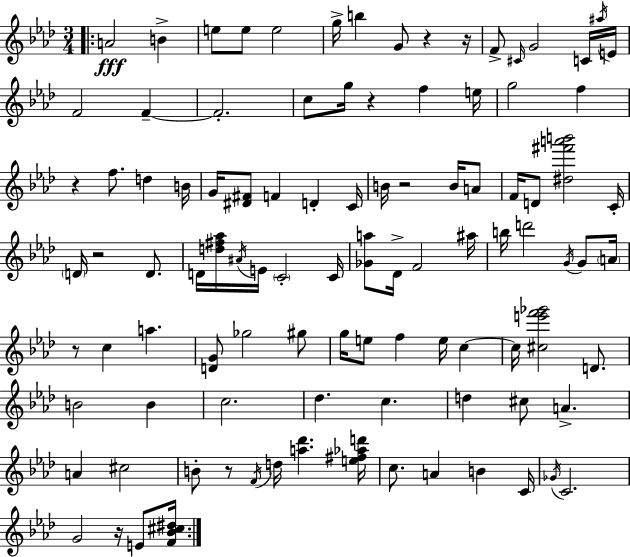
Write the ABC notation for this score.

X:1
T:
M:3/4
L:1/8
K:Ab
|: !fff!=A4 !accent!=B2 | =e =e =e4 | !accent!g/2 =b2 G z2 z/2 | !accent!F {^C/2} G4 =C/2 {/^a/2} =E/2 |
F4 !tenuto!F2- | .F6 | c g/2 z2 f2 =e/2 | g4 f2 |
z2 f3/2 =d2 =B/2 | G/2 [^D^F] =F2 .=D2 C/2 | =B/2 z4 =B/2 =A | F/2 =D [^d^f'=a'=b']4 .C/2 |
=D/2 z4 =D3/2 | =D/2 [=d^fa]/2 {/^A/2} =E/2 .C4 C/2 | [_G=a] !accent!D/2 F4 ^a/2 | =b/2 =d'4 {/G/2} G =A/2 |
z c2 =a3 | [=DG] _g4 ^g | g/2 =e f2 =e/2 c2- | c/2 [^c=e'f'_g']4 =D3/2 |
=B4 =B2 | c6 | d3 c3 | =d2 ^c !accent!=A3 |
=A2 ^c4 | .=B z {/F/2} =d/2 [=a_d']3 [=e^f_a=d']/2 | c3/2 =A2 =B2 C/2 | {/_G/2} C6 |
G4 z/2 =E [FB^c^d]/2 :|